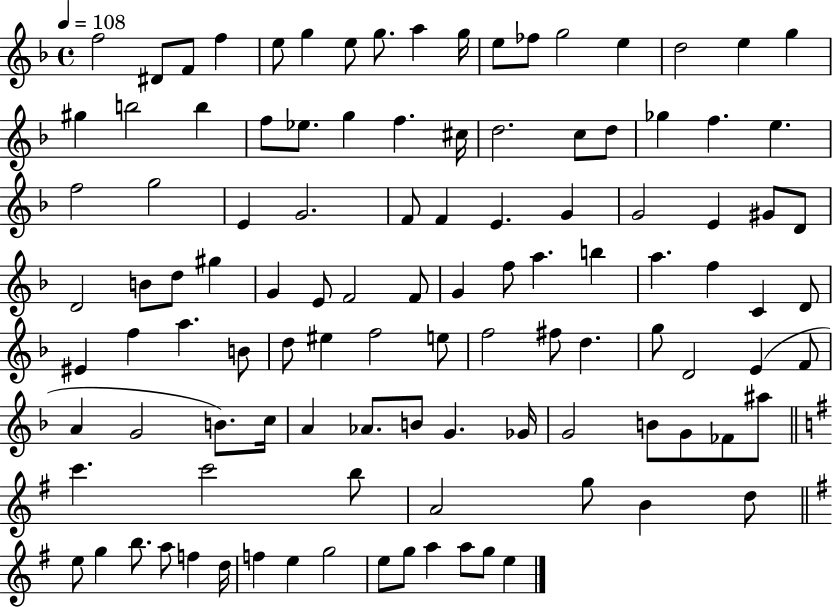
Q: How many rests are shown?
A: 0